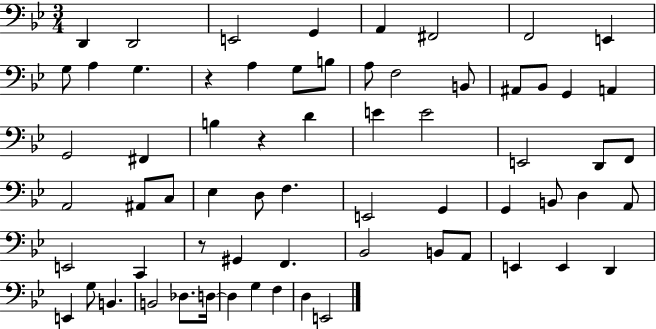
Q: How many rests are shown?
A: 3